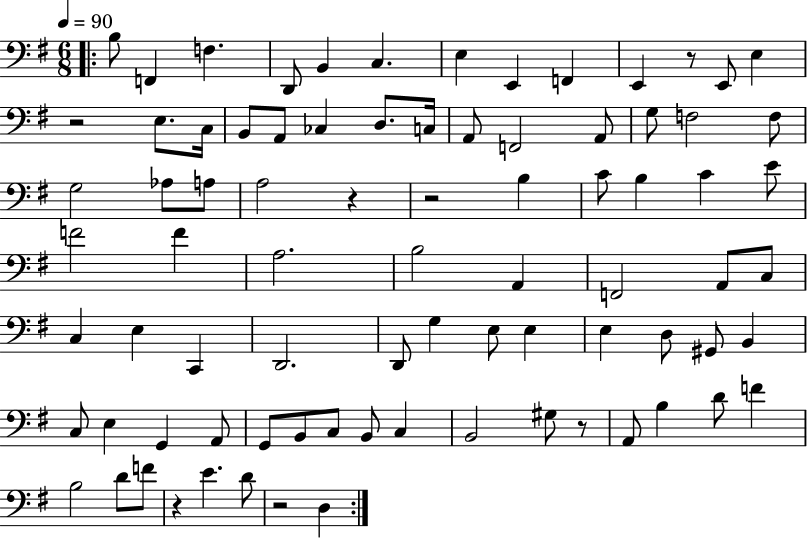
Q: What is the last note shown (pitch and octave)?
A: D3